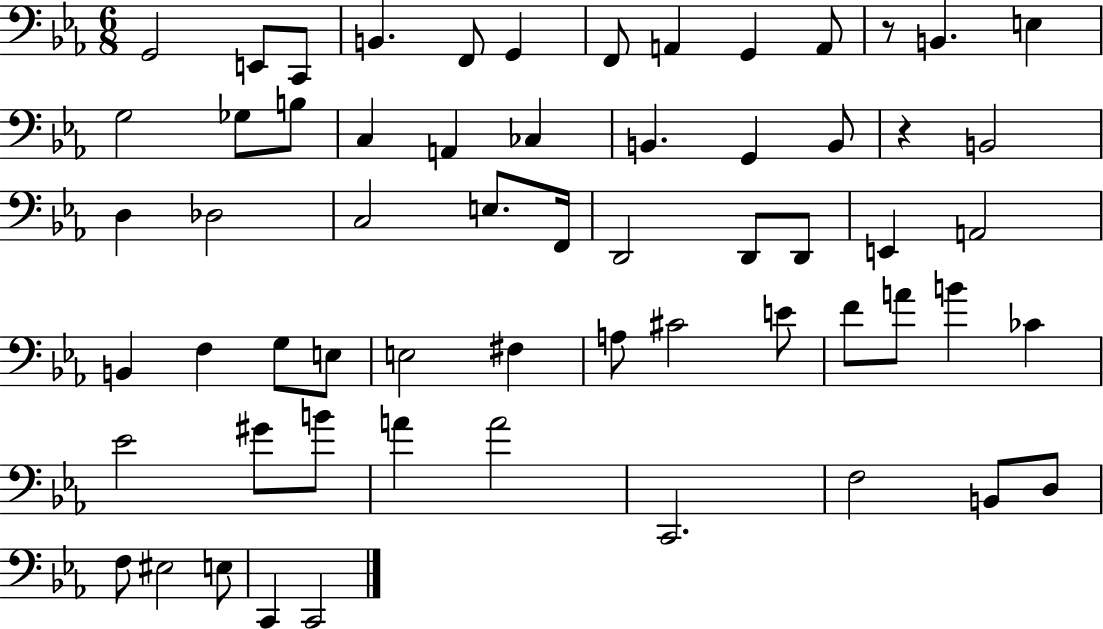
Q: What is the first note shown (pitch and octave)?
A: G2